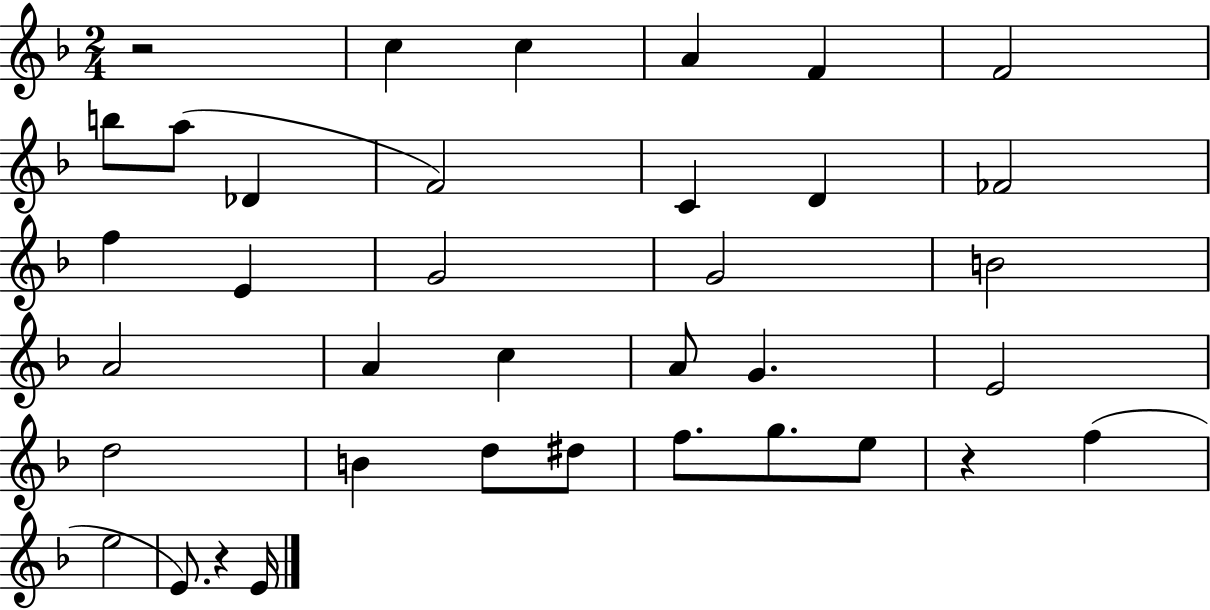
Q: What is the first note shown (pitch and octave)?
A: C5